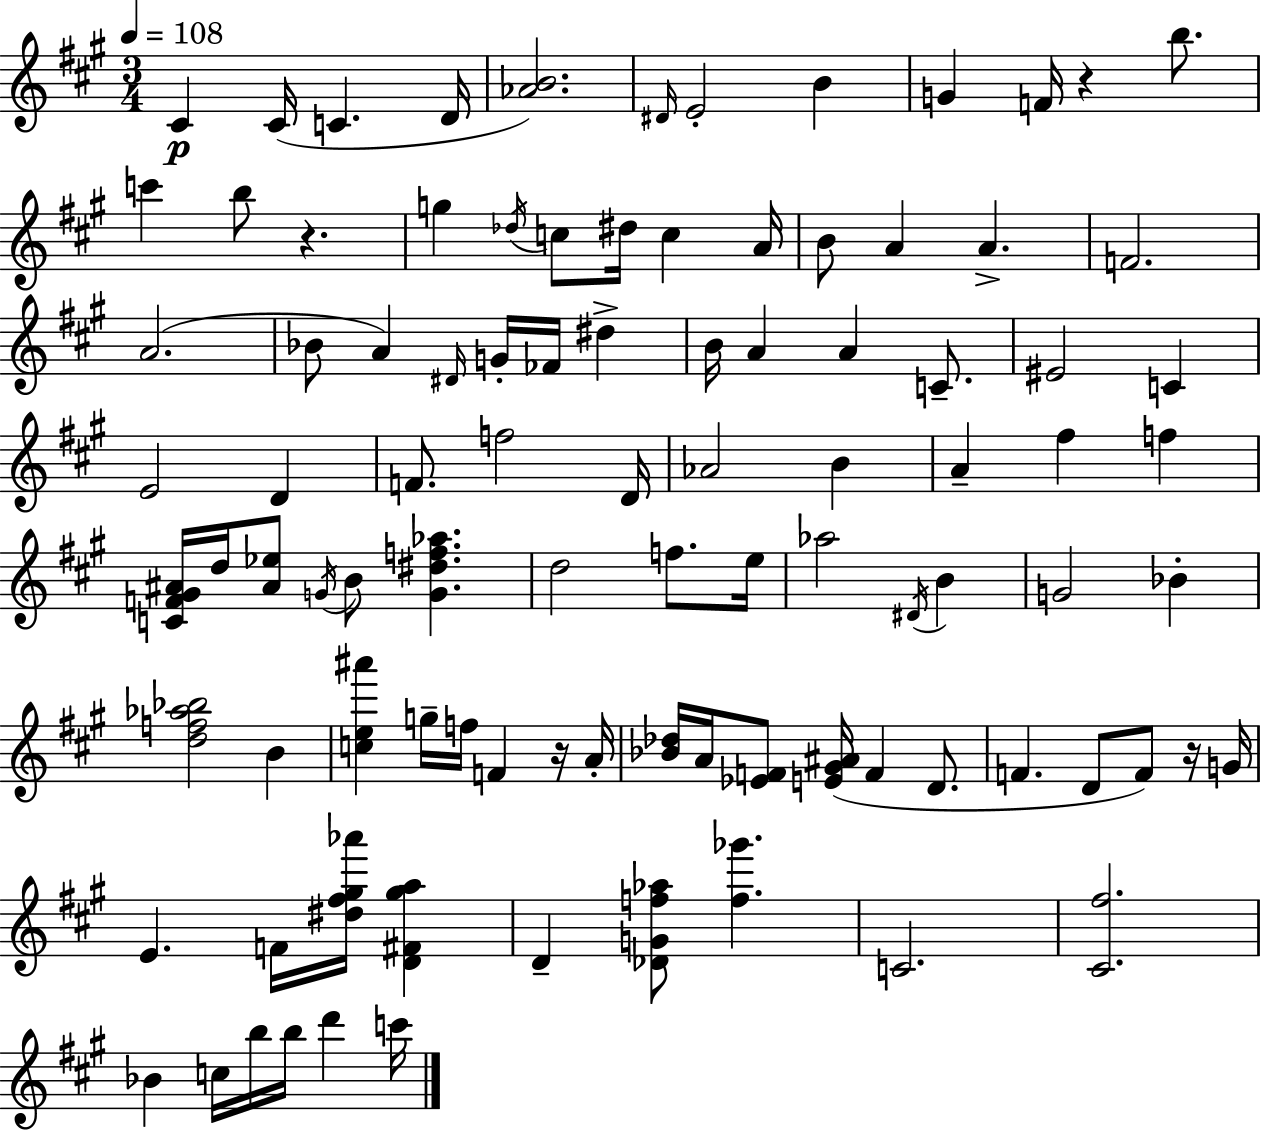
C#4/q C#4/s C4/q. D4/s [Ab4,B4]/h. {D#4/s} E4/h B4/q G4/q F4/s R/q B5/e. C6/q B5/e R/q. G5/q {Db5/s} C5/e D#5/s C5/q A4/s B4/e A4/q A4/q. F4/h. A4/h. Bb4/e A4/q {D#4/s} G4/s Fb4/s D#5/q B4/s A4/q A4/q C4/e. E#4/h C4/q E4/h D4/q F4/e. F5/h D4/s Ab4/h B4/q A4/q F#5/q F5/q [C4,F4,G#4,A#4]/s D5/s [A#4,Eb5]/e {G4/s} B4/e [G4,D#5,F5,Ab5]/q. D5/h F5/e. E5/s Ab5/h {D#4/s} B4/q G4/h Bb4/q [D5,F5,Ab5,Bb5]/h B4/q [C5,E5,A#6]/q G5/s F5/s F4/q R/s A4/s [Bb4,Db5]/s A4/s [Eb4,F4]/e [E4,G#4,A#4]/s F4/q D4/e. F4/q. D4/e F4/e R/s G4/s E4/q. F4/s [D#5,F#5,G#5,Ab6]/s [D4,F#4,G#5,A5]/q D4/q [Db4,G4,F5,Ab5]/e [F5,Gb6]/q. C4/h. [C#4,F#5]/h. Bb4/q C5/s B5/s B5/s D6/q C6/s